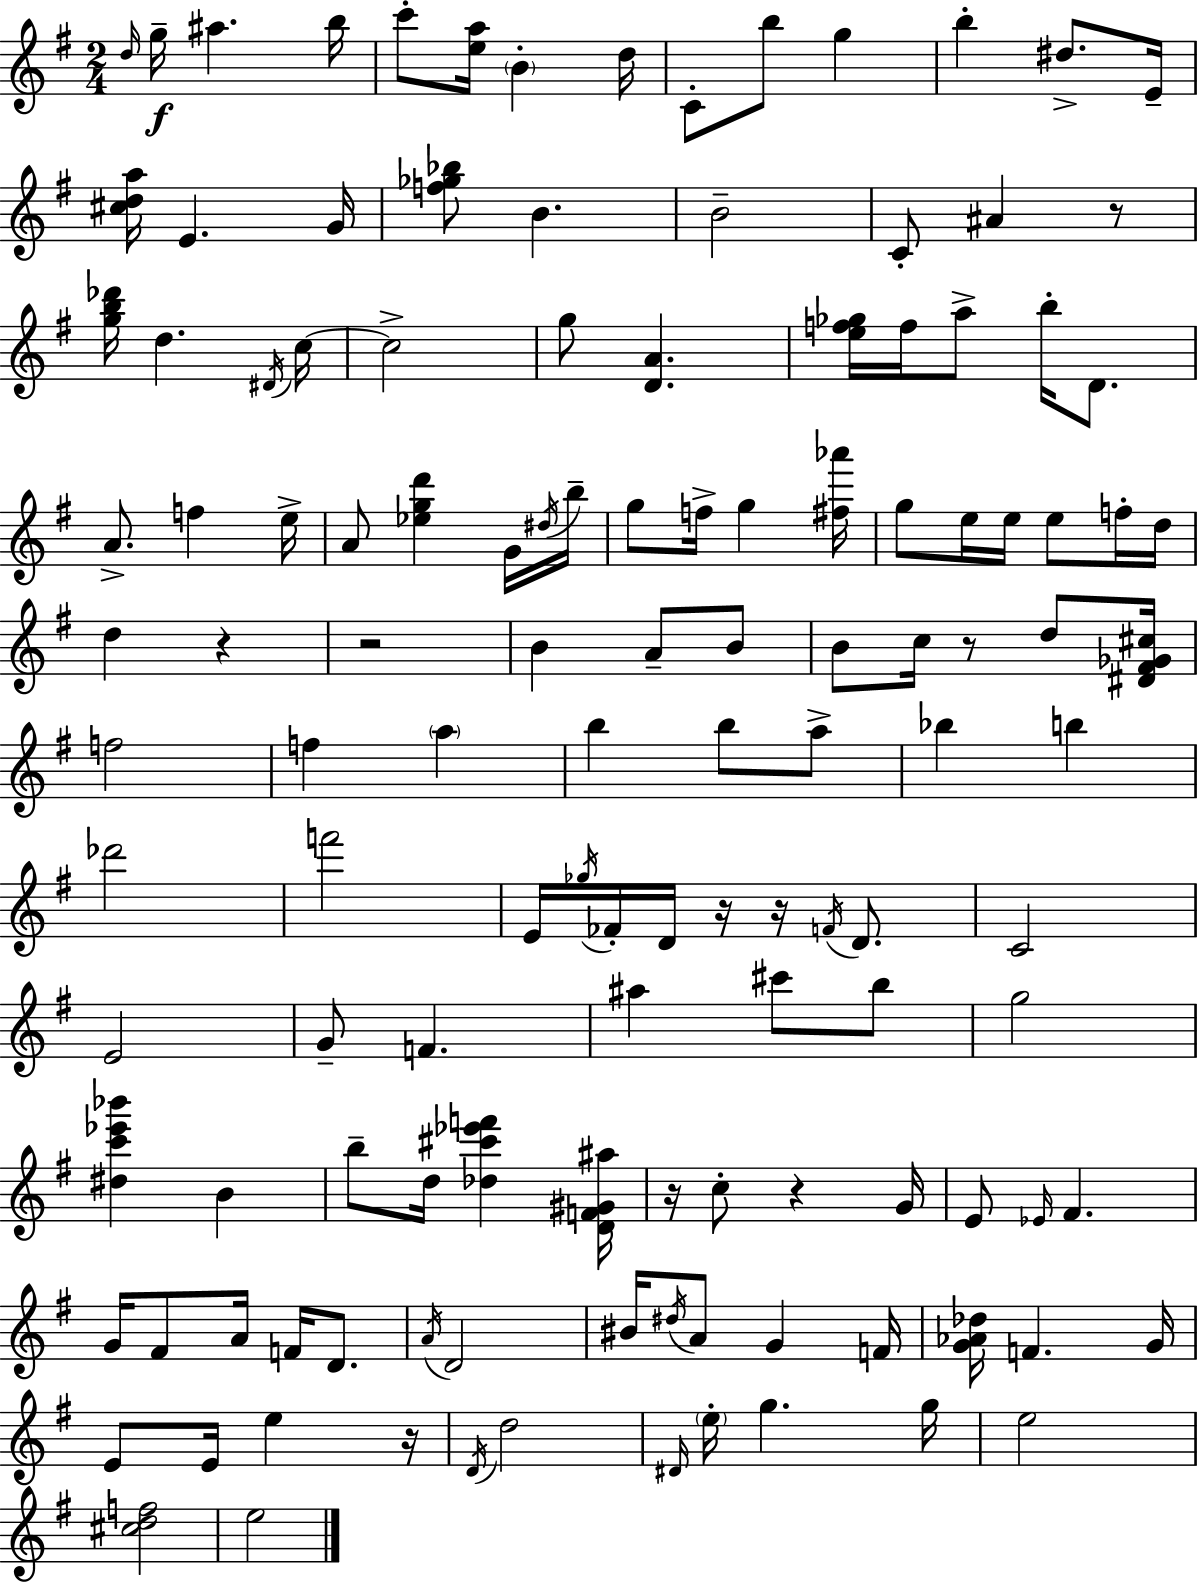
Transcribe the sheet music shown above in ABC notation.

X:1
T:
M:2/4
L:1/8
K:G
{d/2} !f!!tenuto!g/2 ^a3 b/2 | .c' [ea]/2 .B2 d/2 | .C b g2 | .b2 !accent!^d3/2 !tenuto!E/2 |
[^cda]/2 E3 G/2 | [=f_g_b] =B3 | !tenuto!B4 | .C ^A2 z |
[gb_d']/2 =d3 {/^D/2} c/2- | !accent!c4 | g [DA]3 | [e=f_g]/2 =f/2 !accent!a .b/2 D3/2 |
!accent!A3/2 =f2 !accent!e/2 | A [_egd']2 G/2 {/^d/2} !tenuto!b/2 | g !accent!=f/2 g2 [^f_a']/2 | g e/2 e/2 e .=f/2 d/2 |
d2 z2 | z4 | B2 !tenuto!A B | B c/2 z d [^DF_G^c]/2 |
=f4 | =f2 a2 | b2 b !accent!a | _b2 =b2 |
_d'4 | =f'4 | E/2 {/_g/2} ._F/2 D/2 z/2 z/2 {/=F/2} D3/2 | C4 |
E4 | !tenuto!G =F3 | ^a2 ^c' b | g4 |
[^dc'_e'_b']2 =B2 | !tenuto!b d/2 [_d^c'_e'=f']2 [=D=F^G^a]/2 | z/2 .c z2 G/2 | E {_E/2} F3 |
G/2 F A/2 =F/2 D3/2 | {/A/2} D4 | ^B/2 {/^d/2} A G2 =F/2 | [G_A_d]/2 =F3 G/2 |
E E/2 e2 z/2 | {/D/2} d4 | {^D/2} .e/2 g3 g/2 | e4 |
[^cd=f]4 | e4 |]